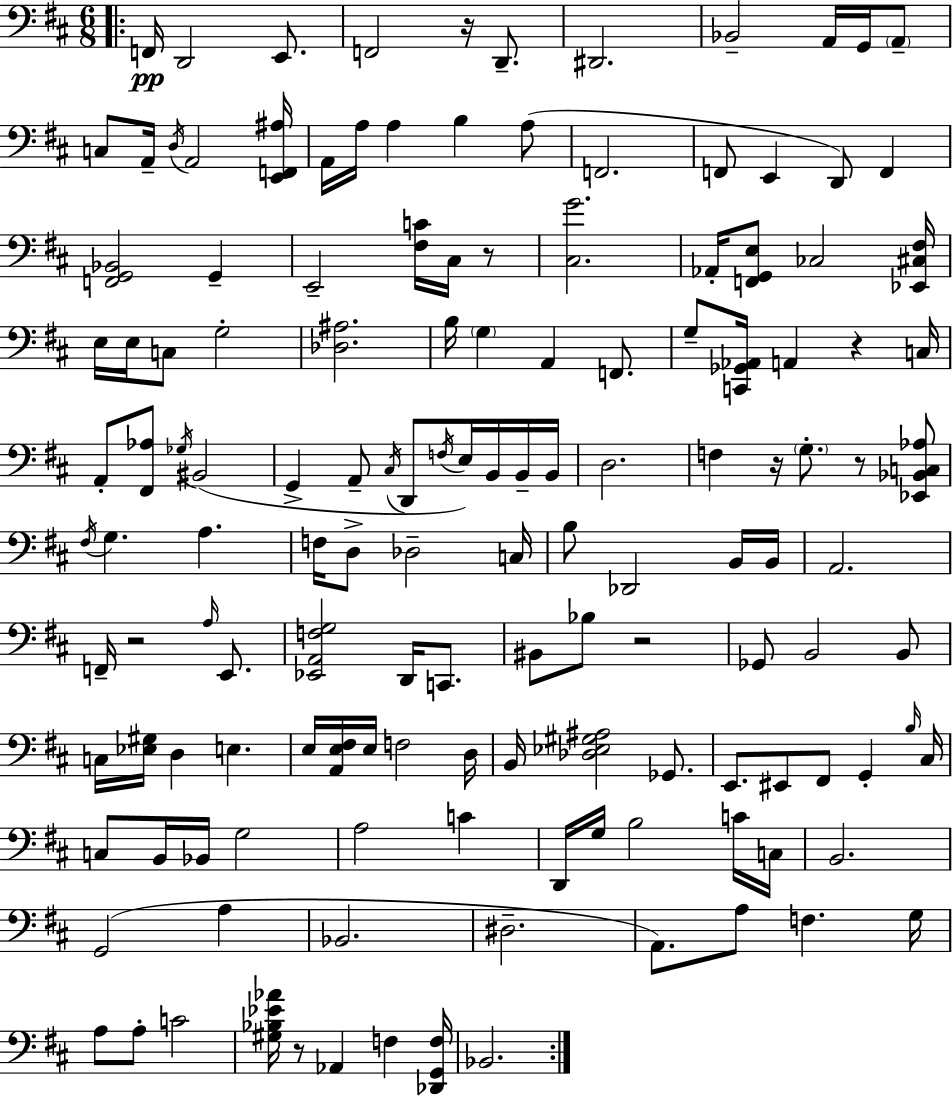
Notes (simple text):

F2/s D2/h E2/e. F2/h R/s D2/e. D#2/h. Bb2/h A2/s G2/s A2/e C3/e A2/s {D3/s} A2/h [E2,F2,A#3]/s A2/s A3/s A3/q B3/q A3/e F2/h. F2/e E2/q D2/e F2/q [F2,G2,Bb2]/h G2/q E2/h [F#3,C4]/s C#3/s R/e [C#3,G4]/h. Ab2/s [F2,G2,E3]/e Cb3/h [Eb2,C#3,F#3]/s E3/s E3/s C3/e G3/h [Db3,A#3]/h. B3/s G3/q A2/q F2/e. G3/e [C2,Gb2,Ab2]/s A2/q R/q C3/s A2/e [F#2,Ab3]/e {Gb3/s} B#2/h G2/q A2/e {C#3/s} D2/e {F3/s} E3/s B2/s B2/s B2/s D3/h. F3/q R/s G3/e. R/e [Eb2,Bb2,C3,Ab3]/e {F#3/s} G3/q. A3/q. F3/s D3/e Db3/h C3/s B3/e Db2/h B2/s B2/s A2/h. F2/s R/h {A3/s} E2/e. [Eb2,A2,F3,G3]/h D2/s C2/e. B#2/e Bb3/e R/h Gb2/e B2/h B2/e C3/s [Eb3,G#3]/s D3/q E3/q. E3/s [A2,E3,F#3]/s E3/s F3/h D3/s B2/s [Db3,Eb3,G#3,A#3]/h Gb2/e. E2/e. E#2/e F#2/e G2/q {B3/s} C#3/s C3/e B2/s Bb2/s G3/h A3/h C4/q D2/s G3/s B3/h C4/s C3/s B2/h. G2/h A3/q Bb2/h. D#3/h. A2/e. A3/e F3/q. G3/s A3/e A3/e C4/h [G#3,Bb3,Eb4,Ab4]/s R/e Ab2/q F3/q [Db2,G2,F3]/s Bb2/h.